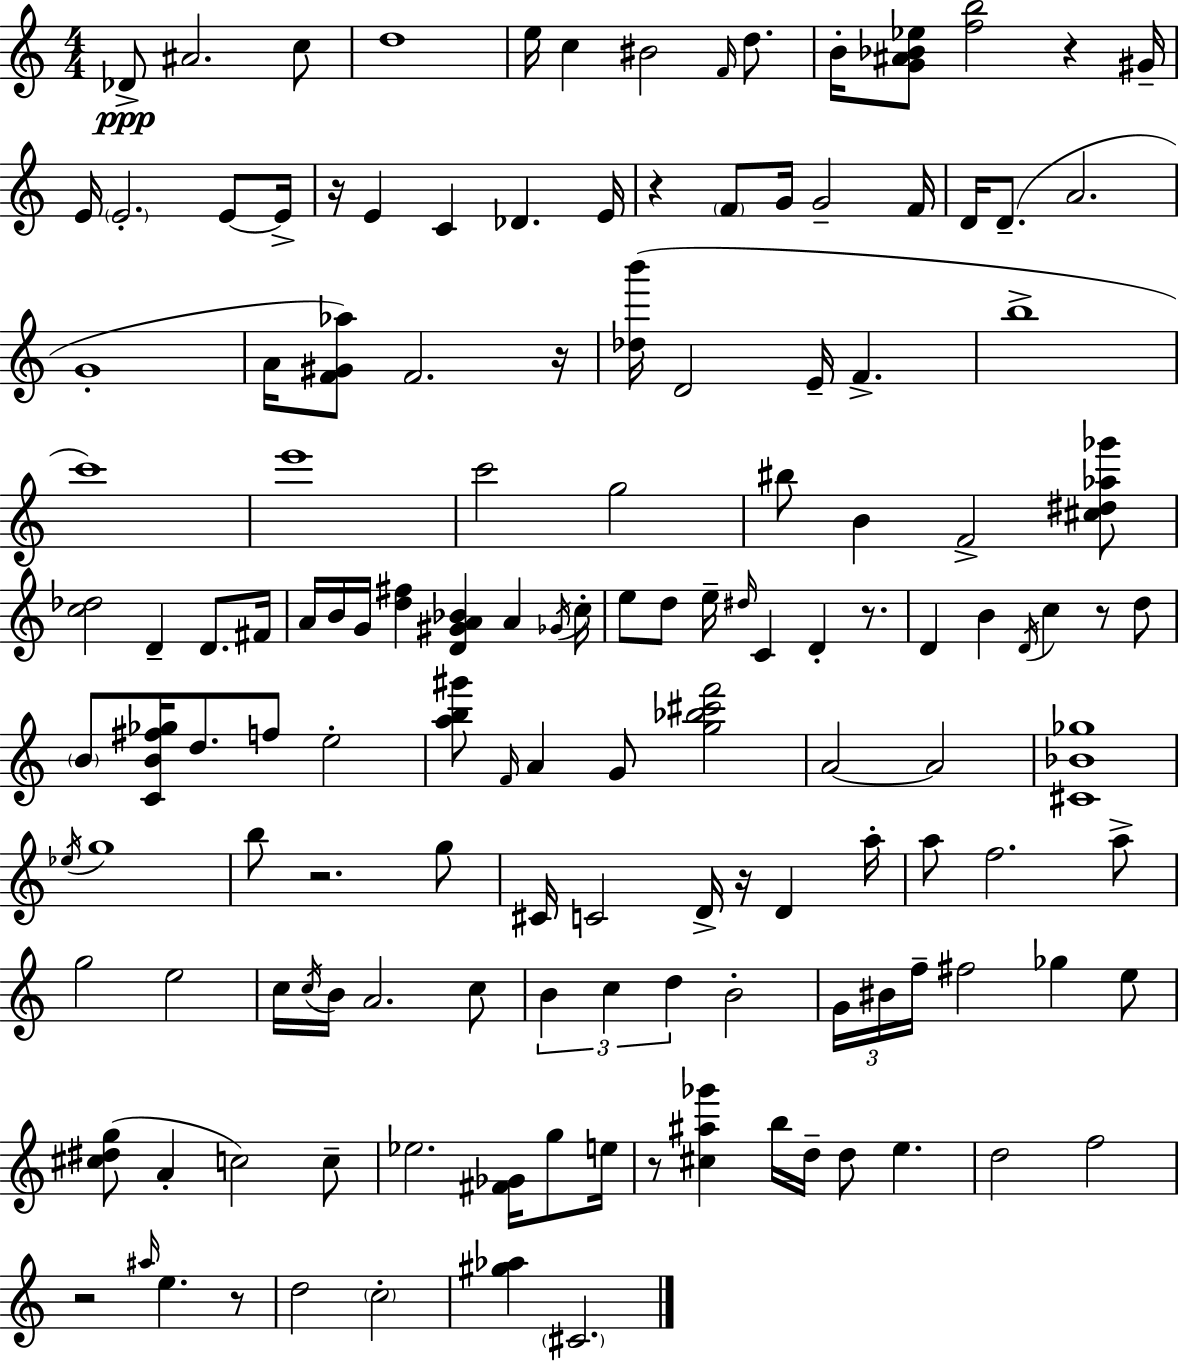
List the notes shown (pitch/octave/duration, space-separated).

Db4/e A#4/h. C5/e D5/w E5/s C5/q B#4/h {F4/s} D5/e. B4/s [G4,A#4,Bb4,Eb5]/e [F5,B5]/h R/q G#4/s E4/s E4/h. E4/e E4/s R/s E4/q C4/q Db4/q. E4/s R/q F4/e G4/s G4/h F4/s D4/s D4/e. A4/h. G4/w A4/s [F4,G#4,Ab5]/e F4/h. R/s [Db5,B6]/s D4/h E4/s F4/q. B5/w C6/w E6/w C6/h G5/h B#5/e B4/q F4/h [C#5,D#5,Ab5,Gb6]/e [C5,Db5]/h D4/q D4/e. F#4/s A4/s B4/s G4/s [D5,F#5]/q [D4,G#4,A4,Bb4]/q A4/q {Gb4/s} C5/s E5/e D5/e E5/s {D#5/s} C4/q D4/q R/e. D4/q B4/q {D4/s} C5/q R/e D5/e B4/e [C4,B4,F#5,Gb5]/s D5/e. F5/e E5/h [A5,B5,G#6]/e {F4/s} A4/q G4/e [G5,Bb5,C#6,F6]/h A4/h A4/h [C#4,Bb4,Gb5]/w {Eb5/s} G5/w B5/e R/h. G5/e C#4/s C4/h D4/s R/s D4/q A5/s A5/e F5/h. A5/e G5/h E5/h C5/s {C5/s} B4/s A4/h. C5/e 3(B4/q C5/q D5/q) B4/h 3(G4/s B#4/s F5/s) F#5/h Gb5/q E5/e [C#5,D#5,G5]/e A4/q C5/h C5/e Eb5/h. [F#4,Gb4]/s G5/e E5/s R/e [C#5,A#5,Gb6]/q B5/s D5/s D5/e E5/q. D5/h F5/h R/h {A#5/s} E5/q. R/e D5/h C5/h [G#5,Ab5]/q C#4/h.